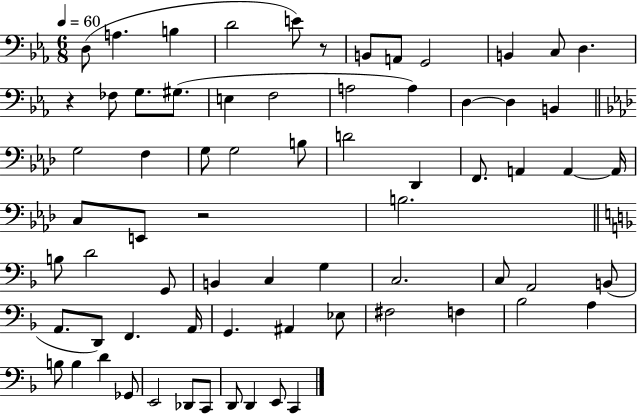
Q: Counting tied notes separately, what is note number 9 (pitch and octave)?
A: B2